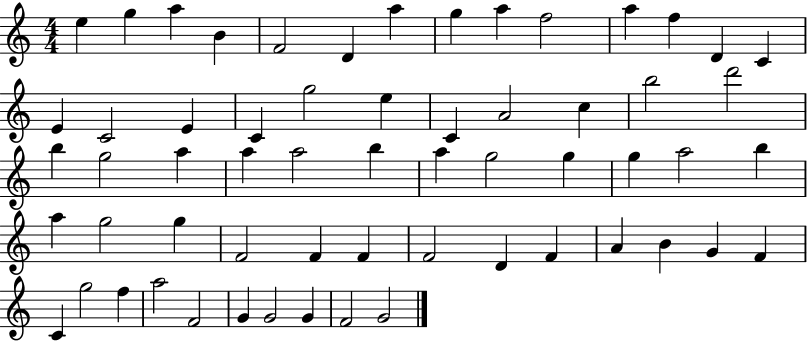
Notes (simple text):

E5/q G5/q A5/q B4/q F4/h D4/q A5/q G5/q A5/q F5/h A5/q F5/q D4/q C4/q E4/q C4/h E4/q C4/q G5/h E5/q C4/q A4/h C5/q B5/h D6/h B5/q G5/h A5/q A5/q A5/h B5/q A5/q G5/h G5/q G5/q A5/h B5/q A5/q G5/h G5/q F4/h F4/q F4/q F4/h D4/q F4/q A4/q B4/q G4/q F4/q C4/q G5/h F5/q A5/h F4/h G4/q G4/h G4/q F4/h G4/h